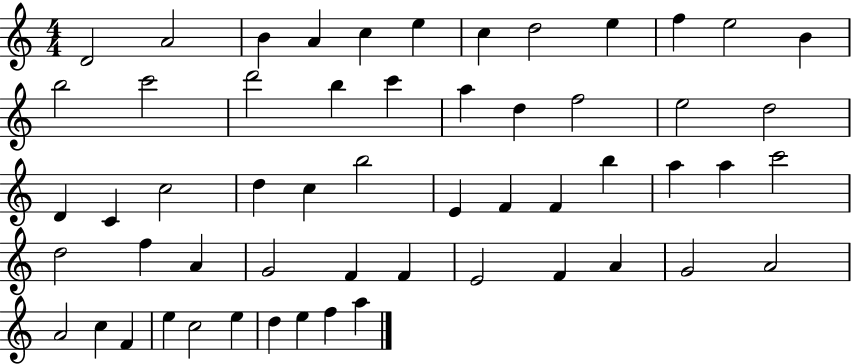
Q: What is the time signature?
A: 4/4